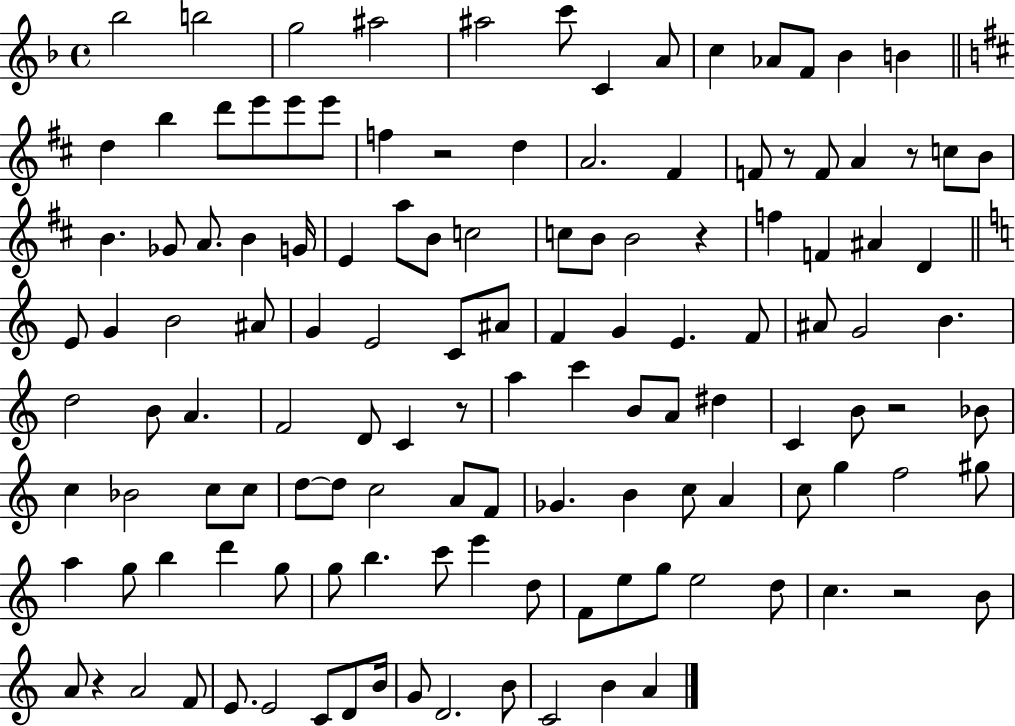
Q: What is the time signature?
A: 4/4